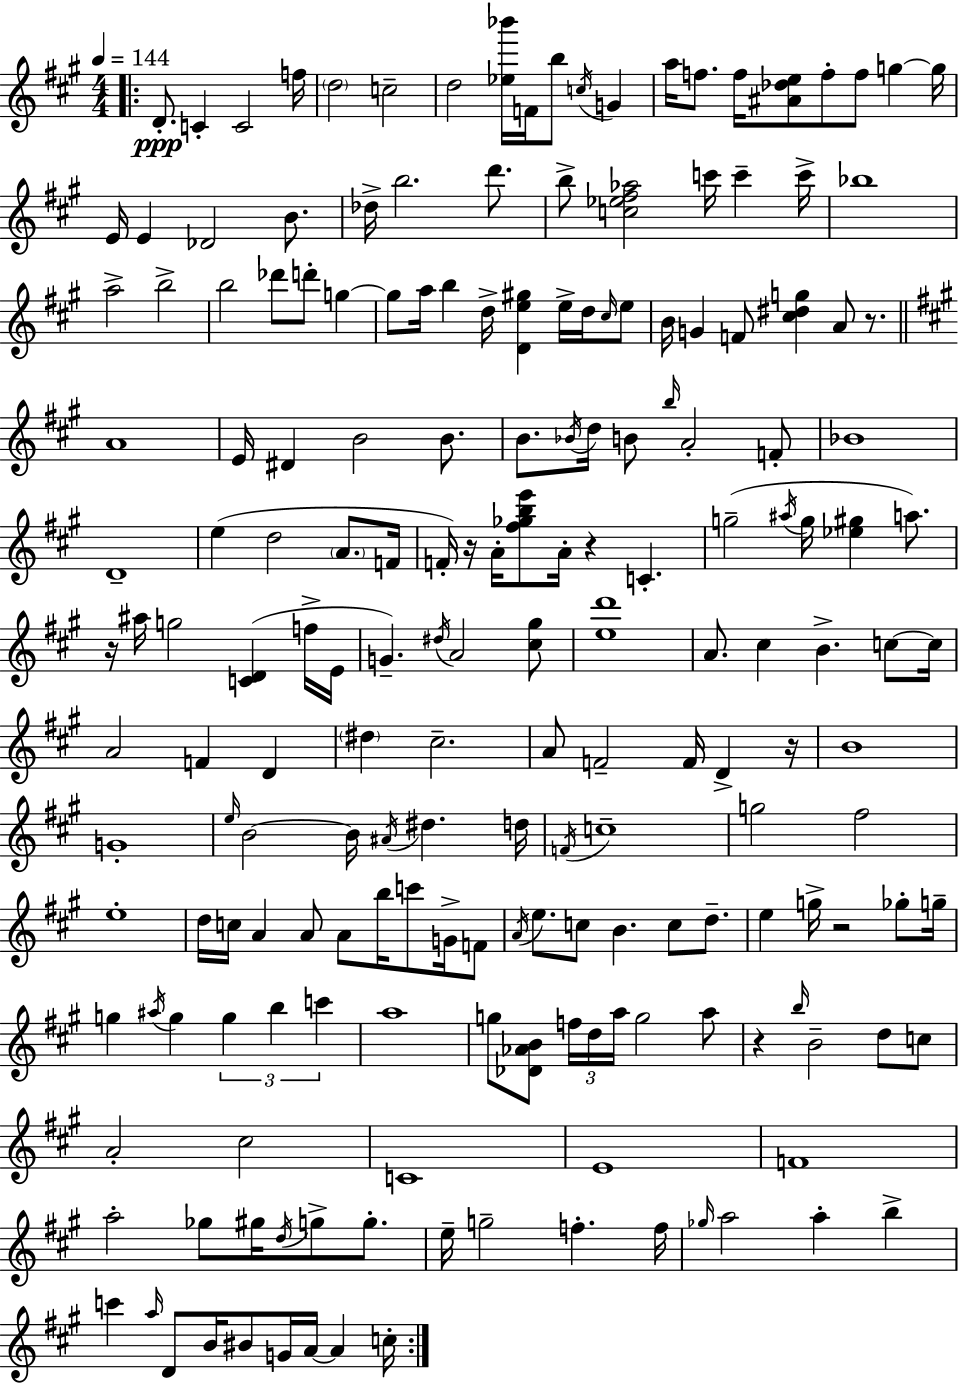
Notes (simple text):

D4/e. C4/q C4/h F5/s D5/h C5/h D5/h [Eb5,Bb6]/s F4/s B5/e {C5/s} G4/q A5/s F5/e. F5/s [A#4,Db5,E5]/e F5/e F5/e G5/q G5/s E4/s E4/q Db4/h B4/e. Db5/s B5/h. D6/e. B5/e [C5,Eb5,F#5,Ab5]/h C6/s C6/q C6/s Bb5/w A5/h B5/h B5/h Db6/e D6/e G5/q G5/e A5/s B5/q D5/s [D4,E5,G#5]/q E5/s D5/s {C#5/s} E5/e B4/s G4/q F4/e [C#5,D#5,G5]/q A4/e R/e. A4/w E4/s D#4/q B4/h B4/e. B4/e. {Bb4/s} D5/s B4/e {B5/s} A4/h F4/e Bb4/w D4/w E5/q D5/h A4/e. F4/s F4/s R/s A4/s [F#5,Gb5,B5,E6]/e A4/s R/q C4/q. G5/h {A#5/s} G5/s [Eb5,G#5]/q A5/e. R/s A#5/s G5/h [C4,D4]/q F5/s E4/s G4/q. {D#5/s} A4/h [C#5,G#5]/e [E5,D6]/w A4/e. C#5/q B4/q. C5/e C5/s A4/h F4/q D4/q D#5/q C#5/h. A4/e F4/h F4/s D4/q R/s B4/w G4/w {E5/s} B4/h B4/s {A#4/s} D#5/q. D5/s {F4/s} C5/w G5/h F#5/h E5/w D5/s C5/s A4/q A4/e A4/e B5/s C6/e G4/s F4/e {A4/s} E5/e. C5/e B4/q. C5/e D5/e. E5/q G5/s R/h Gb5/e G5/s G5/q {A#5/s} G5/q 3(G5/q B5/q C6/q) A5/w G5/e [Db4,Ab4,B4]/e 3(F5/s D5/s A5/s) G5/h A5/e R/q {B5/s} B4/h D5/e C5/e A4/h C#5/h C4/w E4/w F4/w A5/h Gb5/e G#5/s {D5/s} G5/e G5/e. E5/s G5/h F5/q. F5/s {Gb5/s} A5/h A5/q B5/q C6/q {A5/s} D4/e B4/s B#4/e G4/s A4/s A4/q C5/s